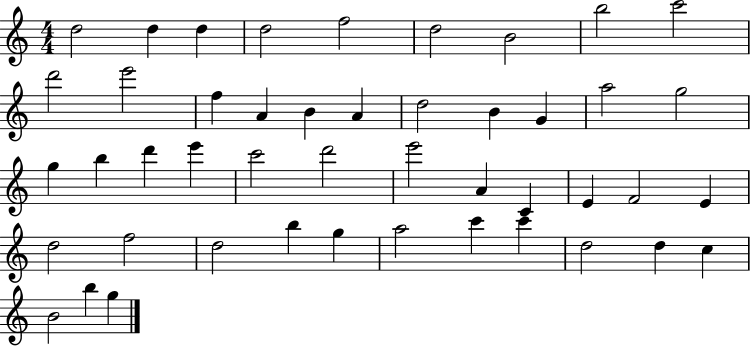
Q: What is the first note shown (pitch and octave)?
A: D5